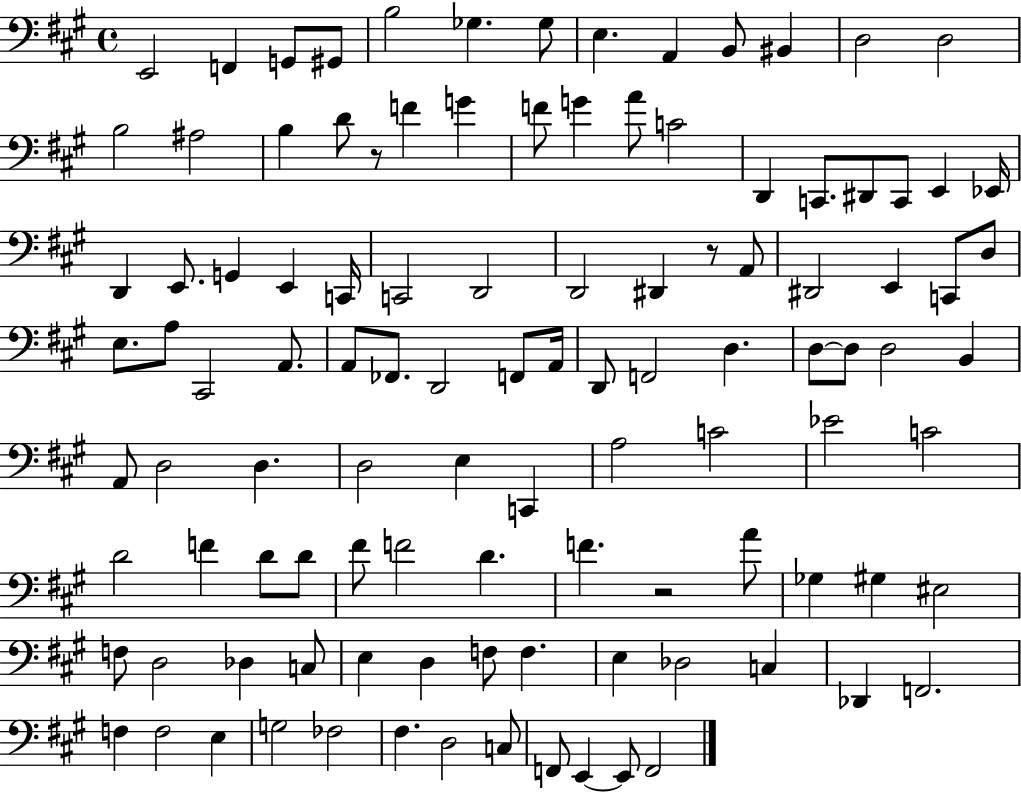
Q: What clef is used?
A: bass